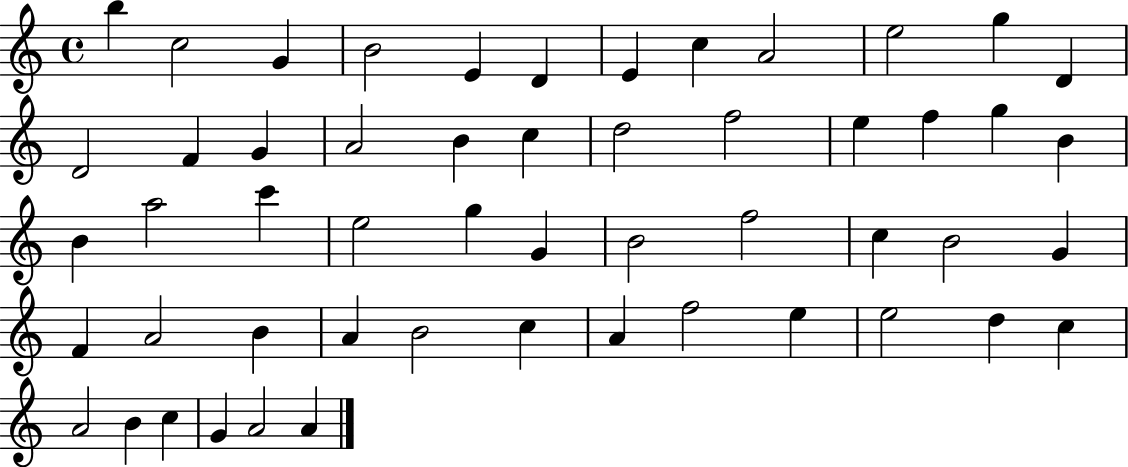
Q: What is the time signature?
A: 4/4